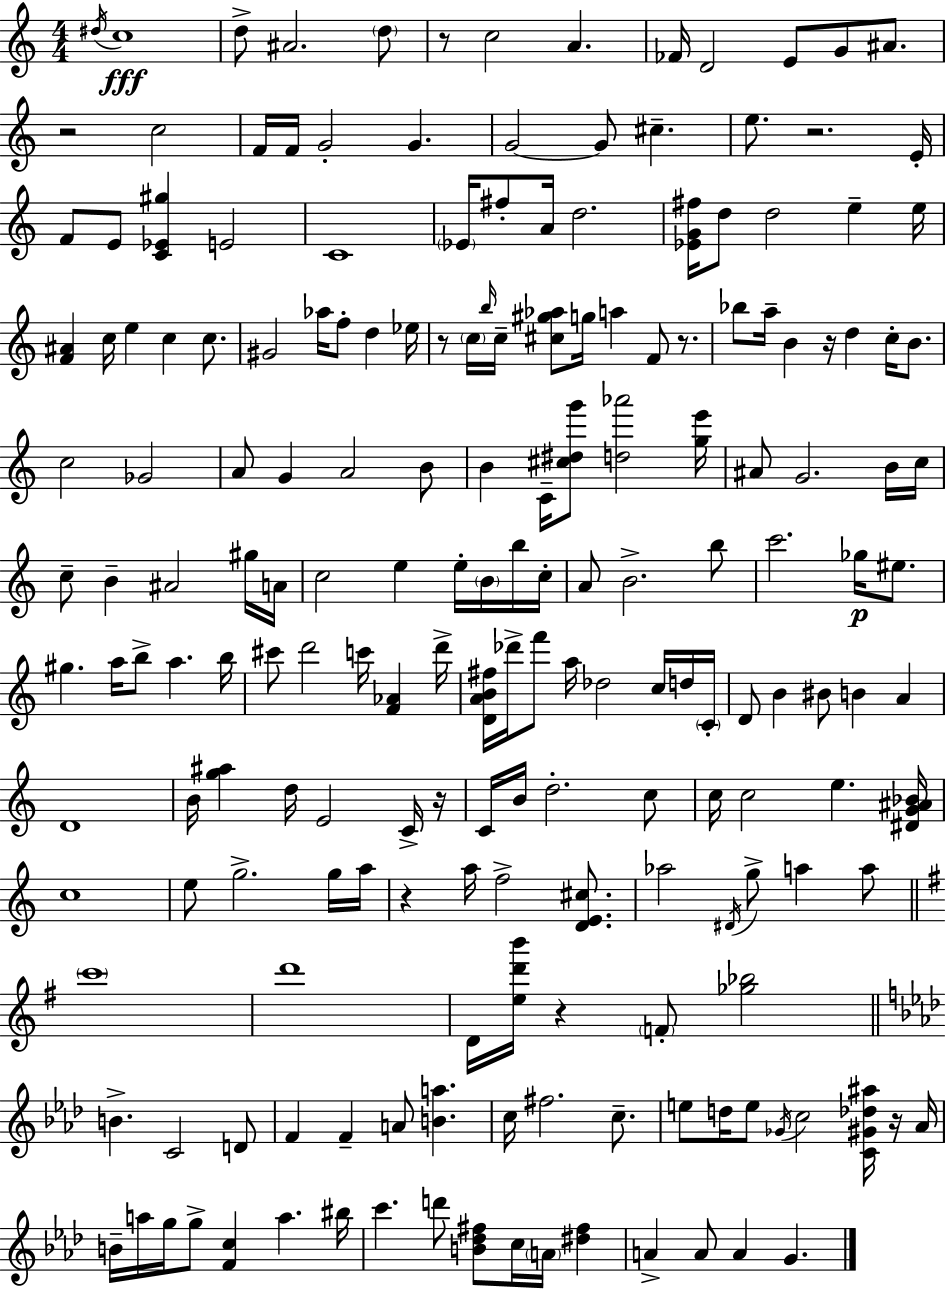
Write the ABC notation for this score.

X:1
T:
M:4/4
L:1/8
K:C
{/^d/2} !fff!c8 | !accent!d ^A6 d | z c4 A3 | _F/2 D4 E G ^A3/2 |
z4 c4 | F/2 F/2 .G4 G3 | G4- G !tenuto!^c3 | e3/2 z6 .E/2 |
F E [C_E^g]2 =E4 | C8 | _E/2 .^f A/2 d6 | [_EG^f]/2 d d4 !tenuto!=e2 =e/2 |
[F^A]2 c/2 e2 c2 c3/2 | ^G4 _a/2 .f d2 _e/2 | z c/2 {b/2} !tenuto!c/2 [^c^g_a] =g/2 =a2 F z3/2 | _b !tenuto!a/2 =B2 z/2 d2 .c/2 =B3/2 |
c4 _G4 | A G2 A4 B | B2 !tenuto!C/2 [^c^dg'] [=d_a']4 [ge']/2 | ^A G6 B/2 c/2 |
!tenuto!c !tenuto!B2 ^A4 ^g/2 =A/2 | c4 e2 .e/2 B/2 b/2 .c/2 | A !accent!B6 b | c'6 !p!_g/2 ^e3/2 |
^g3 a/2 !accent!b a3 b/2 | ^c' d'4 =c'/2 [F_A]2 !accent!d'/2 | [DAB^f]/2 !accent!_d'/2 =f' a/2 _d4 c/2 =d/2 .C/2 | D B2 ^B =B2 A2 |
D8 | B/2 [g^a]2 d/2 E4 !accent!C/2 z/2 | C/2 B/2 .d6 c | c/2 c4 e3 [^DG^A_B]/2 |
c8 | e !accent!g6 g/2 a/2 | z2 a/2 !accent!f4 [DE^c]3/2 | _a4 {/^D/2} !accent!g =a2 =a ||
K:Em
c'8 | d'8 | D/2 [ed'b']/2 z2 .=F [_g_b]4 ||
K:Ab
!accent!=B3 C4 =D | F2 !tenuto!F2 =A [=B=a]3 | c/2 ^f6 !tenuto!c3/2 | =e =d/2 =e {/_G/2} c4 [C^G_d^a]/2 z/2 _A/2 |
!tenuto!=B/2 =a/2 g/2 !accent!g [Fc]2 =a3 ^b/2 | c'3 =d' [=B_d^f] c/2 =A/2 [^d^f]2 | !accent!=A2 =A =A2 G3 |]